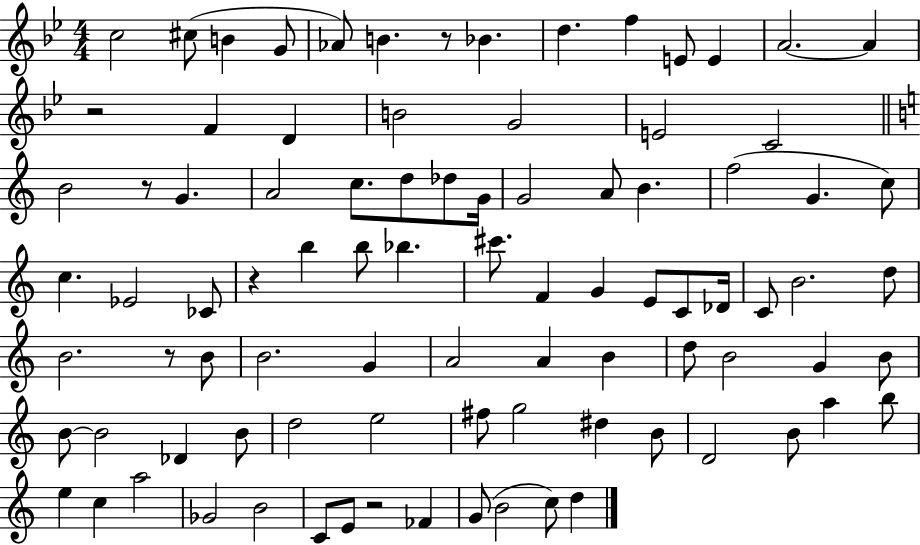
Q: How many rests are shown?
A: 6